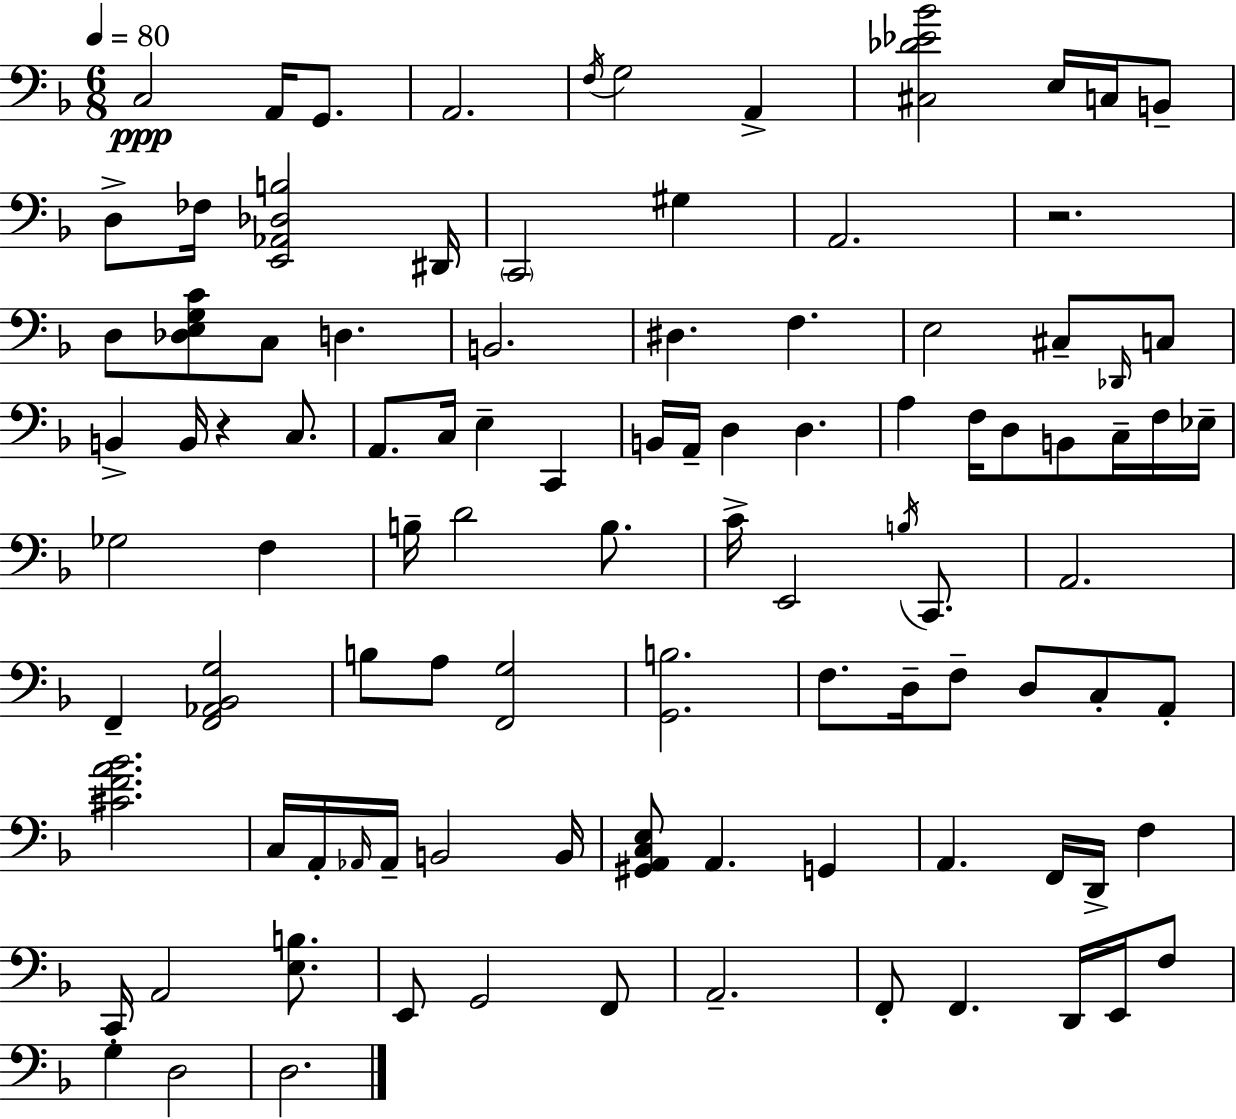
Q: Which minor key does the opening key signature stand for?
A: D minor